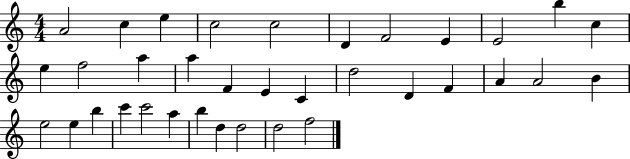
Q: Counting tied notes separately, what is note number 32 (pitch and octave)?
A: D5